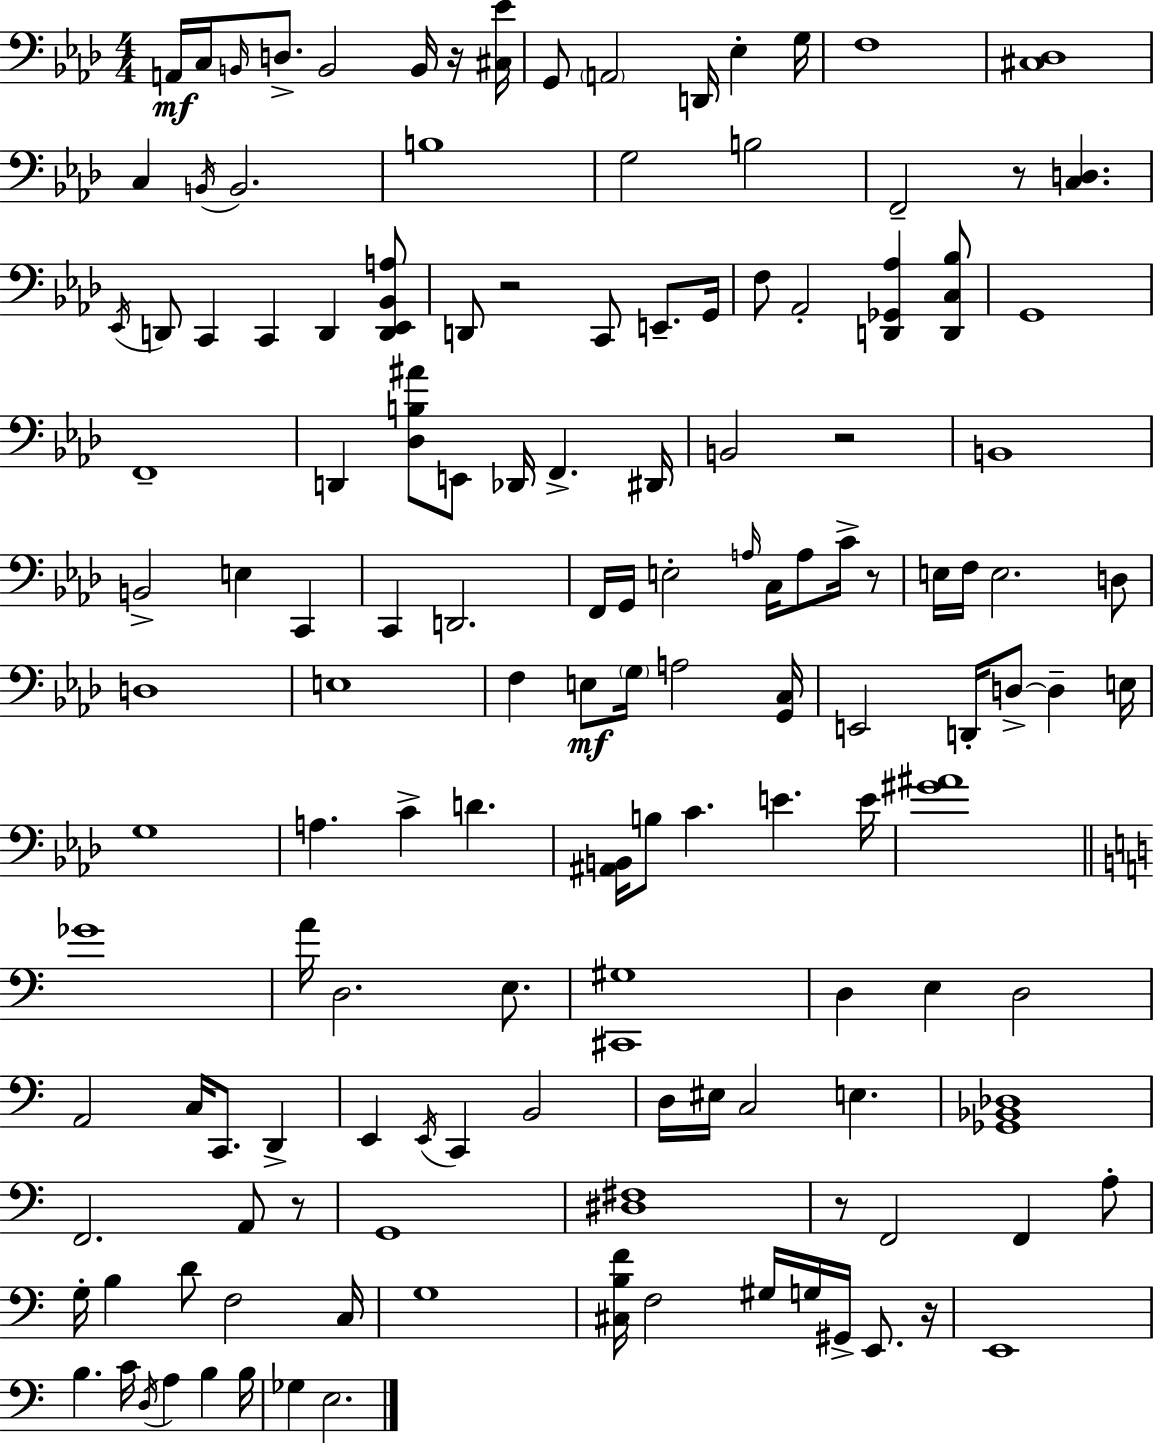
{
  \clef bass
  \numericTimeSignature
  \time 4/4
  \key aes \major
  a,16\mf c16 \grace { b,16 } d8.-> b,2 b,16 r16 <cis ees'>16 | g,8 \parenthesize a,2 d,16 ees4-. g16 | f1 | <cis des>1 | \break c4 \acciaccatura { b,16 } b,2. | b1 | g2 b2 | f,2-- r8 <c d>4. | \break \acciaccatura { ees,16 } d,8 c,4 c,4 d,4 <d, ees, bes, a>8 | d,8 r2 c,8 e,8.-- g,16 | f8 aes,2-. <d, ges, aes>4 <d, c bes>8 | g,1 | \break f,1-- | d,4 <des b ais'>8 e,8 des,16 f,4.-> dis,16 | b,2 r2 | b,1 | \break b,2-> e4 c,4 | c,4 d,2. | f,16 g,16 e2-. \grace { a16 } c16 a8 c'16-> r8 | e16 f16 e2. d8 | \break d1 | e1 | f4 e8\mf \parenthesize g16 a2 <g, c>16 | e,2 d,16-. d8->~ d4-- e16 | \break g1 | a4. c'4-> d'4. | <ais, b,>16 b8 c'4. e'4. e'16 | <gis' ais'>1 | \break \bar "||" \break \key c \major ges'1 | a'16 d2. e8. | <cis, gis>1 | d4 e4 d2 | \break a,2 c16 c,8. d,4-> | e,4 \acciaccatura { e,16 } c,4 b,2 | d16 eis16 c2 e4. | <ges, bes, des>1 | \break f,2. a,8 r8 | g,1 | <dis fis>1 | r8 f,2 f,4 a8-. | \break g16-. b4 d'8 f2 c16 | g1 | <cis b f'>16 f2 gis16 g16 gis,16-> e,8. r16 | e,1 | \break b4. c'16 \acciaccatura { d16 } a4 b4 b16 | ges4 e2. | \bar "|."
}